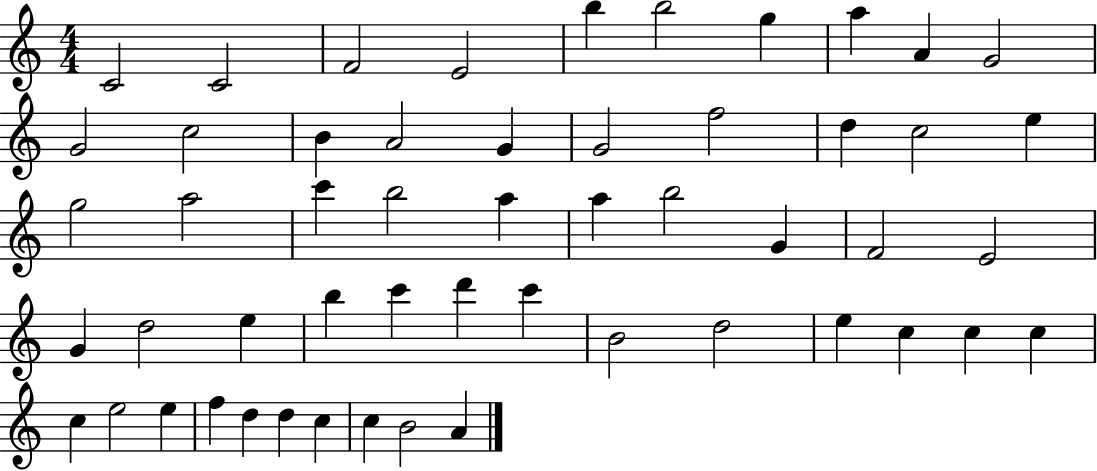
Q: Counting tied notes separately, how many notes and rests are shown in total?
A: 53